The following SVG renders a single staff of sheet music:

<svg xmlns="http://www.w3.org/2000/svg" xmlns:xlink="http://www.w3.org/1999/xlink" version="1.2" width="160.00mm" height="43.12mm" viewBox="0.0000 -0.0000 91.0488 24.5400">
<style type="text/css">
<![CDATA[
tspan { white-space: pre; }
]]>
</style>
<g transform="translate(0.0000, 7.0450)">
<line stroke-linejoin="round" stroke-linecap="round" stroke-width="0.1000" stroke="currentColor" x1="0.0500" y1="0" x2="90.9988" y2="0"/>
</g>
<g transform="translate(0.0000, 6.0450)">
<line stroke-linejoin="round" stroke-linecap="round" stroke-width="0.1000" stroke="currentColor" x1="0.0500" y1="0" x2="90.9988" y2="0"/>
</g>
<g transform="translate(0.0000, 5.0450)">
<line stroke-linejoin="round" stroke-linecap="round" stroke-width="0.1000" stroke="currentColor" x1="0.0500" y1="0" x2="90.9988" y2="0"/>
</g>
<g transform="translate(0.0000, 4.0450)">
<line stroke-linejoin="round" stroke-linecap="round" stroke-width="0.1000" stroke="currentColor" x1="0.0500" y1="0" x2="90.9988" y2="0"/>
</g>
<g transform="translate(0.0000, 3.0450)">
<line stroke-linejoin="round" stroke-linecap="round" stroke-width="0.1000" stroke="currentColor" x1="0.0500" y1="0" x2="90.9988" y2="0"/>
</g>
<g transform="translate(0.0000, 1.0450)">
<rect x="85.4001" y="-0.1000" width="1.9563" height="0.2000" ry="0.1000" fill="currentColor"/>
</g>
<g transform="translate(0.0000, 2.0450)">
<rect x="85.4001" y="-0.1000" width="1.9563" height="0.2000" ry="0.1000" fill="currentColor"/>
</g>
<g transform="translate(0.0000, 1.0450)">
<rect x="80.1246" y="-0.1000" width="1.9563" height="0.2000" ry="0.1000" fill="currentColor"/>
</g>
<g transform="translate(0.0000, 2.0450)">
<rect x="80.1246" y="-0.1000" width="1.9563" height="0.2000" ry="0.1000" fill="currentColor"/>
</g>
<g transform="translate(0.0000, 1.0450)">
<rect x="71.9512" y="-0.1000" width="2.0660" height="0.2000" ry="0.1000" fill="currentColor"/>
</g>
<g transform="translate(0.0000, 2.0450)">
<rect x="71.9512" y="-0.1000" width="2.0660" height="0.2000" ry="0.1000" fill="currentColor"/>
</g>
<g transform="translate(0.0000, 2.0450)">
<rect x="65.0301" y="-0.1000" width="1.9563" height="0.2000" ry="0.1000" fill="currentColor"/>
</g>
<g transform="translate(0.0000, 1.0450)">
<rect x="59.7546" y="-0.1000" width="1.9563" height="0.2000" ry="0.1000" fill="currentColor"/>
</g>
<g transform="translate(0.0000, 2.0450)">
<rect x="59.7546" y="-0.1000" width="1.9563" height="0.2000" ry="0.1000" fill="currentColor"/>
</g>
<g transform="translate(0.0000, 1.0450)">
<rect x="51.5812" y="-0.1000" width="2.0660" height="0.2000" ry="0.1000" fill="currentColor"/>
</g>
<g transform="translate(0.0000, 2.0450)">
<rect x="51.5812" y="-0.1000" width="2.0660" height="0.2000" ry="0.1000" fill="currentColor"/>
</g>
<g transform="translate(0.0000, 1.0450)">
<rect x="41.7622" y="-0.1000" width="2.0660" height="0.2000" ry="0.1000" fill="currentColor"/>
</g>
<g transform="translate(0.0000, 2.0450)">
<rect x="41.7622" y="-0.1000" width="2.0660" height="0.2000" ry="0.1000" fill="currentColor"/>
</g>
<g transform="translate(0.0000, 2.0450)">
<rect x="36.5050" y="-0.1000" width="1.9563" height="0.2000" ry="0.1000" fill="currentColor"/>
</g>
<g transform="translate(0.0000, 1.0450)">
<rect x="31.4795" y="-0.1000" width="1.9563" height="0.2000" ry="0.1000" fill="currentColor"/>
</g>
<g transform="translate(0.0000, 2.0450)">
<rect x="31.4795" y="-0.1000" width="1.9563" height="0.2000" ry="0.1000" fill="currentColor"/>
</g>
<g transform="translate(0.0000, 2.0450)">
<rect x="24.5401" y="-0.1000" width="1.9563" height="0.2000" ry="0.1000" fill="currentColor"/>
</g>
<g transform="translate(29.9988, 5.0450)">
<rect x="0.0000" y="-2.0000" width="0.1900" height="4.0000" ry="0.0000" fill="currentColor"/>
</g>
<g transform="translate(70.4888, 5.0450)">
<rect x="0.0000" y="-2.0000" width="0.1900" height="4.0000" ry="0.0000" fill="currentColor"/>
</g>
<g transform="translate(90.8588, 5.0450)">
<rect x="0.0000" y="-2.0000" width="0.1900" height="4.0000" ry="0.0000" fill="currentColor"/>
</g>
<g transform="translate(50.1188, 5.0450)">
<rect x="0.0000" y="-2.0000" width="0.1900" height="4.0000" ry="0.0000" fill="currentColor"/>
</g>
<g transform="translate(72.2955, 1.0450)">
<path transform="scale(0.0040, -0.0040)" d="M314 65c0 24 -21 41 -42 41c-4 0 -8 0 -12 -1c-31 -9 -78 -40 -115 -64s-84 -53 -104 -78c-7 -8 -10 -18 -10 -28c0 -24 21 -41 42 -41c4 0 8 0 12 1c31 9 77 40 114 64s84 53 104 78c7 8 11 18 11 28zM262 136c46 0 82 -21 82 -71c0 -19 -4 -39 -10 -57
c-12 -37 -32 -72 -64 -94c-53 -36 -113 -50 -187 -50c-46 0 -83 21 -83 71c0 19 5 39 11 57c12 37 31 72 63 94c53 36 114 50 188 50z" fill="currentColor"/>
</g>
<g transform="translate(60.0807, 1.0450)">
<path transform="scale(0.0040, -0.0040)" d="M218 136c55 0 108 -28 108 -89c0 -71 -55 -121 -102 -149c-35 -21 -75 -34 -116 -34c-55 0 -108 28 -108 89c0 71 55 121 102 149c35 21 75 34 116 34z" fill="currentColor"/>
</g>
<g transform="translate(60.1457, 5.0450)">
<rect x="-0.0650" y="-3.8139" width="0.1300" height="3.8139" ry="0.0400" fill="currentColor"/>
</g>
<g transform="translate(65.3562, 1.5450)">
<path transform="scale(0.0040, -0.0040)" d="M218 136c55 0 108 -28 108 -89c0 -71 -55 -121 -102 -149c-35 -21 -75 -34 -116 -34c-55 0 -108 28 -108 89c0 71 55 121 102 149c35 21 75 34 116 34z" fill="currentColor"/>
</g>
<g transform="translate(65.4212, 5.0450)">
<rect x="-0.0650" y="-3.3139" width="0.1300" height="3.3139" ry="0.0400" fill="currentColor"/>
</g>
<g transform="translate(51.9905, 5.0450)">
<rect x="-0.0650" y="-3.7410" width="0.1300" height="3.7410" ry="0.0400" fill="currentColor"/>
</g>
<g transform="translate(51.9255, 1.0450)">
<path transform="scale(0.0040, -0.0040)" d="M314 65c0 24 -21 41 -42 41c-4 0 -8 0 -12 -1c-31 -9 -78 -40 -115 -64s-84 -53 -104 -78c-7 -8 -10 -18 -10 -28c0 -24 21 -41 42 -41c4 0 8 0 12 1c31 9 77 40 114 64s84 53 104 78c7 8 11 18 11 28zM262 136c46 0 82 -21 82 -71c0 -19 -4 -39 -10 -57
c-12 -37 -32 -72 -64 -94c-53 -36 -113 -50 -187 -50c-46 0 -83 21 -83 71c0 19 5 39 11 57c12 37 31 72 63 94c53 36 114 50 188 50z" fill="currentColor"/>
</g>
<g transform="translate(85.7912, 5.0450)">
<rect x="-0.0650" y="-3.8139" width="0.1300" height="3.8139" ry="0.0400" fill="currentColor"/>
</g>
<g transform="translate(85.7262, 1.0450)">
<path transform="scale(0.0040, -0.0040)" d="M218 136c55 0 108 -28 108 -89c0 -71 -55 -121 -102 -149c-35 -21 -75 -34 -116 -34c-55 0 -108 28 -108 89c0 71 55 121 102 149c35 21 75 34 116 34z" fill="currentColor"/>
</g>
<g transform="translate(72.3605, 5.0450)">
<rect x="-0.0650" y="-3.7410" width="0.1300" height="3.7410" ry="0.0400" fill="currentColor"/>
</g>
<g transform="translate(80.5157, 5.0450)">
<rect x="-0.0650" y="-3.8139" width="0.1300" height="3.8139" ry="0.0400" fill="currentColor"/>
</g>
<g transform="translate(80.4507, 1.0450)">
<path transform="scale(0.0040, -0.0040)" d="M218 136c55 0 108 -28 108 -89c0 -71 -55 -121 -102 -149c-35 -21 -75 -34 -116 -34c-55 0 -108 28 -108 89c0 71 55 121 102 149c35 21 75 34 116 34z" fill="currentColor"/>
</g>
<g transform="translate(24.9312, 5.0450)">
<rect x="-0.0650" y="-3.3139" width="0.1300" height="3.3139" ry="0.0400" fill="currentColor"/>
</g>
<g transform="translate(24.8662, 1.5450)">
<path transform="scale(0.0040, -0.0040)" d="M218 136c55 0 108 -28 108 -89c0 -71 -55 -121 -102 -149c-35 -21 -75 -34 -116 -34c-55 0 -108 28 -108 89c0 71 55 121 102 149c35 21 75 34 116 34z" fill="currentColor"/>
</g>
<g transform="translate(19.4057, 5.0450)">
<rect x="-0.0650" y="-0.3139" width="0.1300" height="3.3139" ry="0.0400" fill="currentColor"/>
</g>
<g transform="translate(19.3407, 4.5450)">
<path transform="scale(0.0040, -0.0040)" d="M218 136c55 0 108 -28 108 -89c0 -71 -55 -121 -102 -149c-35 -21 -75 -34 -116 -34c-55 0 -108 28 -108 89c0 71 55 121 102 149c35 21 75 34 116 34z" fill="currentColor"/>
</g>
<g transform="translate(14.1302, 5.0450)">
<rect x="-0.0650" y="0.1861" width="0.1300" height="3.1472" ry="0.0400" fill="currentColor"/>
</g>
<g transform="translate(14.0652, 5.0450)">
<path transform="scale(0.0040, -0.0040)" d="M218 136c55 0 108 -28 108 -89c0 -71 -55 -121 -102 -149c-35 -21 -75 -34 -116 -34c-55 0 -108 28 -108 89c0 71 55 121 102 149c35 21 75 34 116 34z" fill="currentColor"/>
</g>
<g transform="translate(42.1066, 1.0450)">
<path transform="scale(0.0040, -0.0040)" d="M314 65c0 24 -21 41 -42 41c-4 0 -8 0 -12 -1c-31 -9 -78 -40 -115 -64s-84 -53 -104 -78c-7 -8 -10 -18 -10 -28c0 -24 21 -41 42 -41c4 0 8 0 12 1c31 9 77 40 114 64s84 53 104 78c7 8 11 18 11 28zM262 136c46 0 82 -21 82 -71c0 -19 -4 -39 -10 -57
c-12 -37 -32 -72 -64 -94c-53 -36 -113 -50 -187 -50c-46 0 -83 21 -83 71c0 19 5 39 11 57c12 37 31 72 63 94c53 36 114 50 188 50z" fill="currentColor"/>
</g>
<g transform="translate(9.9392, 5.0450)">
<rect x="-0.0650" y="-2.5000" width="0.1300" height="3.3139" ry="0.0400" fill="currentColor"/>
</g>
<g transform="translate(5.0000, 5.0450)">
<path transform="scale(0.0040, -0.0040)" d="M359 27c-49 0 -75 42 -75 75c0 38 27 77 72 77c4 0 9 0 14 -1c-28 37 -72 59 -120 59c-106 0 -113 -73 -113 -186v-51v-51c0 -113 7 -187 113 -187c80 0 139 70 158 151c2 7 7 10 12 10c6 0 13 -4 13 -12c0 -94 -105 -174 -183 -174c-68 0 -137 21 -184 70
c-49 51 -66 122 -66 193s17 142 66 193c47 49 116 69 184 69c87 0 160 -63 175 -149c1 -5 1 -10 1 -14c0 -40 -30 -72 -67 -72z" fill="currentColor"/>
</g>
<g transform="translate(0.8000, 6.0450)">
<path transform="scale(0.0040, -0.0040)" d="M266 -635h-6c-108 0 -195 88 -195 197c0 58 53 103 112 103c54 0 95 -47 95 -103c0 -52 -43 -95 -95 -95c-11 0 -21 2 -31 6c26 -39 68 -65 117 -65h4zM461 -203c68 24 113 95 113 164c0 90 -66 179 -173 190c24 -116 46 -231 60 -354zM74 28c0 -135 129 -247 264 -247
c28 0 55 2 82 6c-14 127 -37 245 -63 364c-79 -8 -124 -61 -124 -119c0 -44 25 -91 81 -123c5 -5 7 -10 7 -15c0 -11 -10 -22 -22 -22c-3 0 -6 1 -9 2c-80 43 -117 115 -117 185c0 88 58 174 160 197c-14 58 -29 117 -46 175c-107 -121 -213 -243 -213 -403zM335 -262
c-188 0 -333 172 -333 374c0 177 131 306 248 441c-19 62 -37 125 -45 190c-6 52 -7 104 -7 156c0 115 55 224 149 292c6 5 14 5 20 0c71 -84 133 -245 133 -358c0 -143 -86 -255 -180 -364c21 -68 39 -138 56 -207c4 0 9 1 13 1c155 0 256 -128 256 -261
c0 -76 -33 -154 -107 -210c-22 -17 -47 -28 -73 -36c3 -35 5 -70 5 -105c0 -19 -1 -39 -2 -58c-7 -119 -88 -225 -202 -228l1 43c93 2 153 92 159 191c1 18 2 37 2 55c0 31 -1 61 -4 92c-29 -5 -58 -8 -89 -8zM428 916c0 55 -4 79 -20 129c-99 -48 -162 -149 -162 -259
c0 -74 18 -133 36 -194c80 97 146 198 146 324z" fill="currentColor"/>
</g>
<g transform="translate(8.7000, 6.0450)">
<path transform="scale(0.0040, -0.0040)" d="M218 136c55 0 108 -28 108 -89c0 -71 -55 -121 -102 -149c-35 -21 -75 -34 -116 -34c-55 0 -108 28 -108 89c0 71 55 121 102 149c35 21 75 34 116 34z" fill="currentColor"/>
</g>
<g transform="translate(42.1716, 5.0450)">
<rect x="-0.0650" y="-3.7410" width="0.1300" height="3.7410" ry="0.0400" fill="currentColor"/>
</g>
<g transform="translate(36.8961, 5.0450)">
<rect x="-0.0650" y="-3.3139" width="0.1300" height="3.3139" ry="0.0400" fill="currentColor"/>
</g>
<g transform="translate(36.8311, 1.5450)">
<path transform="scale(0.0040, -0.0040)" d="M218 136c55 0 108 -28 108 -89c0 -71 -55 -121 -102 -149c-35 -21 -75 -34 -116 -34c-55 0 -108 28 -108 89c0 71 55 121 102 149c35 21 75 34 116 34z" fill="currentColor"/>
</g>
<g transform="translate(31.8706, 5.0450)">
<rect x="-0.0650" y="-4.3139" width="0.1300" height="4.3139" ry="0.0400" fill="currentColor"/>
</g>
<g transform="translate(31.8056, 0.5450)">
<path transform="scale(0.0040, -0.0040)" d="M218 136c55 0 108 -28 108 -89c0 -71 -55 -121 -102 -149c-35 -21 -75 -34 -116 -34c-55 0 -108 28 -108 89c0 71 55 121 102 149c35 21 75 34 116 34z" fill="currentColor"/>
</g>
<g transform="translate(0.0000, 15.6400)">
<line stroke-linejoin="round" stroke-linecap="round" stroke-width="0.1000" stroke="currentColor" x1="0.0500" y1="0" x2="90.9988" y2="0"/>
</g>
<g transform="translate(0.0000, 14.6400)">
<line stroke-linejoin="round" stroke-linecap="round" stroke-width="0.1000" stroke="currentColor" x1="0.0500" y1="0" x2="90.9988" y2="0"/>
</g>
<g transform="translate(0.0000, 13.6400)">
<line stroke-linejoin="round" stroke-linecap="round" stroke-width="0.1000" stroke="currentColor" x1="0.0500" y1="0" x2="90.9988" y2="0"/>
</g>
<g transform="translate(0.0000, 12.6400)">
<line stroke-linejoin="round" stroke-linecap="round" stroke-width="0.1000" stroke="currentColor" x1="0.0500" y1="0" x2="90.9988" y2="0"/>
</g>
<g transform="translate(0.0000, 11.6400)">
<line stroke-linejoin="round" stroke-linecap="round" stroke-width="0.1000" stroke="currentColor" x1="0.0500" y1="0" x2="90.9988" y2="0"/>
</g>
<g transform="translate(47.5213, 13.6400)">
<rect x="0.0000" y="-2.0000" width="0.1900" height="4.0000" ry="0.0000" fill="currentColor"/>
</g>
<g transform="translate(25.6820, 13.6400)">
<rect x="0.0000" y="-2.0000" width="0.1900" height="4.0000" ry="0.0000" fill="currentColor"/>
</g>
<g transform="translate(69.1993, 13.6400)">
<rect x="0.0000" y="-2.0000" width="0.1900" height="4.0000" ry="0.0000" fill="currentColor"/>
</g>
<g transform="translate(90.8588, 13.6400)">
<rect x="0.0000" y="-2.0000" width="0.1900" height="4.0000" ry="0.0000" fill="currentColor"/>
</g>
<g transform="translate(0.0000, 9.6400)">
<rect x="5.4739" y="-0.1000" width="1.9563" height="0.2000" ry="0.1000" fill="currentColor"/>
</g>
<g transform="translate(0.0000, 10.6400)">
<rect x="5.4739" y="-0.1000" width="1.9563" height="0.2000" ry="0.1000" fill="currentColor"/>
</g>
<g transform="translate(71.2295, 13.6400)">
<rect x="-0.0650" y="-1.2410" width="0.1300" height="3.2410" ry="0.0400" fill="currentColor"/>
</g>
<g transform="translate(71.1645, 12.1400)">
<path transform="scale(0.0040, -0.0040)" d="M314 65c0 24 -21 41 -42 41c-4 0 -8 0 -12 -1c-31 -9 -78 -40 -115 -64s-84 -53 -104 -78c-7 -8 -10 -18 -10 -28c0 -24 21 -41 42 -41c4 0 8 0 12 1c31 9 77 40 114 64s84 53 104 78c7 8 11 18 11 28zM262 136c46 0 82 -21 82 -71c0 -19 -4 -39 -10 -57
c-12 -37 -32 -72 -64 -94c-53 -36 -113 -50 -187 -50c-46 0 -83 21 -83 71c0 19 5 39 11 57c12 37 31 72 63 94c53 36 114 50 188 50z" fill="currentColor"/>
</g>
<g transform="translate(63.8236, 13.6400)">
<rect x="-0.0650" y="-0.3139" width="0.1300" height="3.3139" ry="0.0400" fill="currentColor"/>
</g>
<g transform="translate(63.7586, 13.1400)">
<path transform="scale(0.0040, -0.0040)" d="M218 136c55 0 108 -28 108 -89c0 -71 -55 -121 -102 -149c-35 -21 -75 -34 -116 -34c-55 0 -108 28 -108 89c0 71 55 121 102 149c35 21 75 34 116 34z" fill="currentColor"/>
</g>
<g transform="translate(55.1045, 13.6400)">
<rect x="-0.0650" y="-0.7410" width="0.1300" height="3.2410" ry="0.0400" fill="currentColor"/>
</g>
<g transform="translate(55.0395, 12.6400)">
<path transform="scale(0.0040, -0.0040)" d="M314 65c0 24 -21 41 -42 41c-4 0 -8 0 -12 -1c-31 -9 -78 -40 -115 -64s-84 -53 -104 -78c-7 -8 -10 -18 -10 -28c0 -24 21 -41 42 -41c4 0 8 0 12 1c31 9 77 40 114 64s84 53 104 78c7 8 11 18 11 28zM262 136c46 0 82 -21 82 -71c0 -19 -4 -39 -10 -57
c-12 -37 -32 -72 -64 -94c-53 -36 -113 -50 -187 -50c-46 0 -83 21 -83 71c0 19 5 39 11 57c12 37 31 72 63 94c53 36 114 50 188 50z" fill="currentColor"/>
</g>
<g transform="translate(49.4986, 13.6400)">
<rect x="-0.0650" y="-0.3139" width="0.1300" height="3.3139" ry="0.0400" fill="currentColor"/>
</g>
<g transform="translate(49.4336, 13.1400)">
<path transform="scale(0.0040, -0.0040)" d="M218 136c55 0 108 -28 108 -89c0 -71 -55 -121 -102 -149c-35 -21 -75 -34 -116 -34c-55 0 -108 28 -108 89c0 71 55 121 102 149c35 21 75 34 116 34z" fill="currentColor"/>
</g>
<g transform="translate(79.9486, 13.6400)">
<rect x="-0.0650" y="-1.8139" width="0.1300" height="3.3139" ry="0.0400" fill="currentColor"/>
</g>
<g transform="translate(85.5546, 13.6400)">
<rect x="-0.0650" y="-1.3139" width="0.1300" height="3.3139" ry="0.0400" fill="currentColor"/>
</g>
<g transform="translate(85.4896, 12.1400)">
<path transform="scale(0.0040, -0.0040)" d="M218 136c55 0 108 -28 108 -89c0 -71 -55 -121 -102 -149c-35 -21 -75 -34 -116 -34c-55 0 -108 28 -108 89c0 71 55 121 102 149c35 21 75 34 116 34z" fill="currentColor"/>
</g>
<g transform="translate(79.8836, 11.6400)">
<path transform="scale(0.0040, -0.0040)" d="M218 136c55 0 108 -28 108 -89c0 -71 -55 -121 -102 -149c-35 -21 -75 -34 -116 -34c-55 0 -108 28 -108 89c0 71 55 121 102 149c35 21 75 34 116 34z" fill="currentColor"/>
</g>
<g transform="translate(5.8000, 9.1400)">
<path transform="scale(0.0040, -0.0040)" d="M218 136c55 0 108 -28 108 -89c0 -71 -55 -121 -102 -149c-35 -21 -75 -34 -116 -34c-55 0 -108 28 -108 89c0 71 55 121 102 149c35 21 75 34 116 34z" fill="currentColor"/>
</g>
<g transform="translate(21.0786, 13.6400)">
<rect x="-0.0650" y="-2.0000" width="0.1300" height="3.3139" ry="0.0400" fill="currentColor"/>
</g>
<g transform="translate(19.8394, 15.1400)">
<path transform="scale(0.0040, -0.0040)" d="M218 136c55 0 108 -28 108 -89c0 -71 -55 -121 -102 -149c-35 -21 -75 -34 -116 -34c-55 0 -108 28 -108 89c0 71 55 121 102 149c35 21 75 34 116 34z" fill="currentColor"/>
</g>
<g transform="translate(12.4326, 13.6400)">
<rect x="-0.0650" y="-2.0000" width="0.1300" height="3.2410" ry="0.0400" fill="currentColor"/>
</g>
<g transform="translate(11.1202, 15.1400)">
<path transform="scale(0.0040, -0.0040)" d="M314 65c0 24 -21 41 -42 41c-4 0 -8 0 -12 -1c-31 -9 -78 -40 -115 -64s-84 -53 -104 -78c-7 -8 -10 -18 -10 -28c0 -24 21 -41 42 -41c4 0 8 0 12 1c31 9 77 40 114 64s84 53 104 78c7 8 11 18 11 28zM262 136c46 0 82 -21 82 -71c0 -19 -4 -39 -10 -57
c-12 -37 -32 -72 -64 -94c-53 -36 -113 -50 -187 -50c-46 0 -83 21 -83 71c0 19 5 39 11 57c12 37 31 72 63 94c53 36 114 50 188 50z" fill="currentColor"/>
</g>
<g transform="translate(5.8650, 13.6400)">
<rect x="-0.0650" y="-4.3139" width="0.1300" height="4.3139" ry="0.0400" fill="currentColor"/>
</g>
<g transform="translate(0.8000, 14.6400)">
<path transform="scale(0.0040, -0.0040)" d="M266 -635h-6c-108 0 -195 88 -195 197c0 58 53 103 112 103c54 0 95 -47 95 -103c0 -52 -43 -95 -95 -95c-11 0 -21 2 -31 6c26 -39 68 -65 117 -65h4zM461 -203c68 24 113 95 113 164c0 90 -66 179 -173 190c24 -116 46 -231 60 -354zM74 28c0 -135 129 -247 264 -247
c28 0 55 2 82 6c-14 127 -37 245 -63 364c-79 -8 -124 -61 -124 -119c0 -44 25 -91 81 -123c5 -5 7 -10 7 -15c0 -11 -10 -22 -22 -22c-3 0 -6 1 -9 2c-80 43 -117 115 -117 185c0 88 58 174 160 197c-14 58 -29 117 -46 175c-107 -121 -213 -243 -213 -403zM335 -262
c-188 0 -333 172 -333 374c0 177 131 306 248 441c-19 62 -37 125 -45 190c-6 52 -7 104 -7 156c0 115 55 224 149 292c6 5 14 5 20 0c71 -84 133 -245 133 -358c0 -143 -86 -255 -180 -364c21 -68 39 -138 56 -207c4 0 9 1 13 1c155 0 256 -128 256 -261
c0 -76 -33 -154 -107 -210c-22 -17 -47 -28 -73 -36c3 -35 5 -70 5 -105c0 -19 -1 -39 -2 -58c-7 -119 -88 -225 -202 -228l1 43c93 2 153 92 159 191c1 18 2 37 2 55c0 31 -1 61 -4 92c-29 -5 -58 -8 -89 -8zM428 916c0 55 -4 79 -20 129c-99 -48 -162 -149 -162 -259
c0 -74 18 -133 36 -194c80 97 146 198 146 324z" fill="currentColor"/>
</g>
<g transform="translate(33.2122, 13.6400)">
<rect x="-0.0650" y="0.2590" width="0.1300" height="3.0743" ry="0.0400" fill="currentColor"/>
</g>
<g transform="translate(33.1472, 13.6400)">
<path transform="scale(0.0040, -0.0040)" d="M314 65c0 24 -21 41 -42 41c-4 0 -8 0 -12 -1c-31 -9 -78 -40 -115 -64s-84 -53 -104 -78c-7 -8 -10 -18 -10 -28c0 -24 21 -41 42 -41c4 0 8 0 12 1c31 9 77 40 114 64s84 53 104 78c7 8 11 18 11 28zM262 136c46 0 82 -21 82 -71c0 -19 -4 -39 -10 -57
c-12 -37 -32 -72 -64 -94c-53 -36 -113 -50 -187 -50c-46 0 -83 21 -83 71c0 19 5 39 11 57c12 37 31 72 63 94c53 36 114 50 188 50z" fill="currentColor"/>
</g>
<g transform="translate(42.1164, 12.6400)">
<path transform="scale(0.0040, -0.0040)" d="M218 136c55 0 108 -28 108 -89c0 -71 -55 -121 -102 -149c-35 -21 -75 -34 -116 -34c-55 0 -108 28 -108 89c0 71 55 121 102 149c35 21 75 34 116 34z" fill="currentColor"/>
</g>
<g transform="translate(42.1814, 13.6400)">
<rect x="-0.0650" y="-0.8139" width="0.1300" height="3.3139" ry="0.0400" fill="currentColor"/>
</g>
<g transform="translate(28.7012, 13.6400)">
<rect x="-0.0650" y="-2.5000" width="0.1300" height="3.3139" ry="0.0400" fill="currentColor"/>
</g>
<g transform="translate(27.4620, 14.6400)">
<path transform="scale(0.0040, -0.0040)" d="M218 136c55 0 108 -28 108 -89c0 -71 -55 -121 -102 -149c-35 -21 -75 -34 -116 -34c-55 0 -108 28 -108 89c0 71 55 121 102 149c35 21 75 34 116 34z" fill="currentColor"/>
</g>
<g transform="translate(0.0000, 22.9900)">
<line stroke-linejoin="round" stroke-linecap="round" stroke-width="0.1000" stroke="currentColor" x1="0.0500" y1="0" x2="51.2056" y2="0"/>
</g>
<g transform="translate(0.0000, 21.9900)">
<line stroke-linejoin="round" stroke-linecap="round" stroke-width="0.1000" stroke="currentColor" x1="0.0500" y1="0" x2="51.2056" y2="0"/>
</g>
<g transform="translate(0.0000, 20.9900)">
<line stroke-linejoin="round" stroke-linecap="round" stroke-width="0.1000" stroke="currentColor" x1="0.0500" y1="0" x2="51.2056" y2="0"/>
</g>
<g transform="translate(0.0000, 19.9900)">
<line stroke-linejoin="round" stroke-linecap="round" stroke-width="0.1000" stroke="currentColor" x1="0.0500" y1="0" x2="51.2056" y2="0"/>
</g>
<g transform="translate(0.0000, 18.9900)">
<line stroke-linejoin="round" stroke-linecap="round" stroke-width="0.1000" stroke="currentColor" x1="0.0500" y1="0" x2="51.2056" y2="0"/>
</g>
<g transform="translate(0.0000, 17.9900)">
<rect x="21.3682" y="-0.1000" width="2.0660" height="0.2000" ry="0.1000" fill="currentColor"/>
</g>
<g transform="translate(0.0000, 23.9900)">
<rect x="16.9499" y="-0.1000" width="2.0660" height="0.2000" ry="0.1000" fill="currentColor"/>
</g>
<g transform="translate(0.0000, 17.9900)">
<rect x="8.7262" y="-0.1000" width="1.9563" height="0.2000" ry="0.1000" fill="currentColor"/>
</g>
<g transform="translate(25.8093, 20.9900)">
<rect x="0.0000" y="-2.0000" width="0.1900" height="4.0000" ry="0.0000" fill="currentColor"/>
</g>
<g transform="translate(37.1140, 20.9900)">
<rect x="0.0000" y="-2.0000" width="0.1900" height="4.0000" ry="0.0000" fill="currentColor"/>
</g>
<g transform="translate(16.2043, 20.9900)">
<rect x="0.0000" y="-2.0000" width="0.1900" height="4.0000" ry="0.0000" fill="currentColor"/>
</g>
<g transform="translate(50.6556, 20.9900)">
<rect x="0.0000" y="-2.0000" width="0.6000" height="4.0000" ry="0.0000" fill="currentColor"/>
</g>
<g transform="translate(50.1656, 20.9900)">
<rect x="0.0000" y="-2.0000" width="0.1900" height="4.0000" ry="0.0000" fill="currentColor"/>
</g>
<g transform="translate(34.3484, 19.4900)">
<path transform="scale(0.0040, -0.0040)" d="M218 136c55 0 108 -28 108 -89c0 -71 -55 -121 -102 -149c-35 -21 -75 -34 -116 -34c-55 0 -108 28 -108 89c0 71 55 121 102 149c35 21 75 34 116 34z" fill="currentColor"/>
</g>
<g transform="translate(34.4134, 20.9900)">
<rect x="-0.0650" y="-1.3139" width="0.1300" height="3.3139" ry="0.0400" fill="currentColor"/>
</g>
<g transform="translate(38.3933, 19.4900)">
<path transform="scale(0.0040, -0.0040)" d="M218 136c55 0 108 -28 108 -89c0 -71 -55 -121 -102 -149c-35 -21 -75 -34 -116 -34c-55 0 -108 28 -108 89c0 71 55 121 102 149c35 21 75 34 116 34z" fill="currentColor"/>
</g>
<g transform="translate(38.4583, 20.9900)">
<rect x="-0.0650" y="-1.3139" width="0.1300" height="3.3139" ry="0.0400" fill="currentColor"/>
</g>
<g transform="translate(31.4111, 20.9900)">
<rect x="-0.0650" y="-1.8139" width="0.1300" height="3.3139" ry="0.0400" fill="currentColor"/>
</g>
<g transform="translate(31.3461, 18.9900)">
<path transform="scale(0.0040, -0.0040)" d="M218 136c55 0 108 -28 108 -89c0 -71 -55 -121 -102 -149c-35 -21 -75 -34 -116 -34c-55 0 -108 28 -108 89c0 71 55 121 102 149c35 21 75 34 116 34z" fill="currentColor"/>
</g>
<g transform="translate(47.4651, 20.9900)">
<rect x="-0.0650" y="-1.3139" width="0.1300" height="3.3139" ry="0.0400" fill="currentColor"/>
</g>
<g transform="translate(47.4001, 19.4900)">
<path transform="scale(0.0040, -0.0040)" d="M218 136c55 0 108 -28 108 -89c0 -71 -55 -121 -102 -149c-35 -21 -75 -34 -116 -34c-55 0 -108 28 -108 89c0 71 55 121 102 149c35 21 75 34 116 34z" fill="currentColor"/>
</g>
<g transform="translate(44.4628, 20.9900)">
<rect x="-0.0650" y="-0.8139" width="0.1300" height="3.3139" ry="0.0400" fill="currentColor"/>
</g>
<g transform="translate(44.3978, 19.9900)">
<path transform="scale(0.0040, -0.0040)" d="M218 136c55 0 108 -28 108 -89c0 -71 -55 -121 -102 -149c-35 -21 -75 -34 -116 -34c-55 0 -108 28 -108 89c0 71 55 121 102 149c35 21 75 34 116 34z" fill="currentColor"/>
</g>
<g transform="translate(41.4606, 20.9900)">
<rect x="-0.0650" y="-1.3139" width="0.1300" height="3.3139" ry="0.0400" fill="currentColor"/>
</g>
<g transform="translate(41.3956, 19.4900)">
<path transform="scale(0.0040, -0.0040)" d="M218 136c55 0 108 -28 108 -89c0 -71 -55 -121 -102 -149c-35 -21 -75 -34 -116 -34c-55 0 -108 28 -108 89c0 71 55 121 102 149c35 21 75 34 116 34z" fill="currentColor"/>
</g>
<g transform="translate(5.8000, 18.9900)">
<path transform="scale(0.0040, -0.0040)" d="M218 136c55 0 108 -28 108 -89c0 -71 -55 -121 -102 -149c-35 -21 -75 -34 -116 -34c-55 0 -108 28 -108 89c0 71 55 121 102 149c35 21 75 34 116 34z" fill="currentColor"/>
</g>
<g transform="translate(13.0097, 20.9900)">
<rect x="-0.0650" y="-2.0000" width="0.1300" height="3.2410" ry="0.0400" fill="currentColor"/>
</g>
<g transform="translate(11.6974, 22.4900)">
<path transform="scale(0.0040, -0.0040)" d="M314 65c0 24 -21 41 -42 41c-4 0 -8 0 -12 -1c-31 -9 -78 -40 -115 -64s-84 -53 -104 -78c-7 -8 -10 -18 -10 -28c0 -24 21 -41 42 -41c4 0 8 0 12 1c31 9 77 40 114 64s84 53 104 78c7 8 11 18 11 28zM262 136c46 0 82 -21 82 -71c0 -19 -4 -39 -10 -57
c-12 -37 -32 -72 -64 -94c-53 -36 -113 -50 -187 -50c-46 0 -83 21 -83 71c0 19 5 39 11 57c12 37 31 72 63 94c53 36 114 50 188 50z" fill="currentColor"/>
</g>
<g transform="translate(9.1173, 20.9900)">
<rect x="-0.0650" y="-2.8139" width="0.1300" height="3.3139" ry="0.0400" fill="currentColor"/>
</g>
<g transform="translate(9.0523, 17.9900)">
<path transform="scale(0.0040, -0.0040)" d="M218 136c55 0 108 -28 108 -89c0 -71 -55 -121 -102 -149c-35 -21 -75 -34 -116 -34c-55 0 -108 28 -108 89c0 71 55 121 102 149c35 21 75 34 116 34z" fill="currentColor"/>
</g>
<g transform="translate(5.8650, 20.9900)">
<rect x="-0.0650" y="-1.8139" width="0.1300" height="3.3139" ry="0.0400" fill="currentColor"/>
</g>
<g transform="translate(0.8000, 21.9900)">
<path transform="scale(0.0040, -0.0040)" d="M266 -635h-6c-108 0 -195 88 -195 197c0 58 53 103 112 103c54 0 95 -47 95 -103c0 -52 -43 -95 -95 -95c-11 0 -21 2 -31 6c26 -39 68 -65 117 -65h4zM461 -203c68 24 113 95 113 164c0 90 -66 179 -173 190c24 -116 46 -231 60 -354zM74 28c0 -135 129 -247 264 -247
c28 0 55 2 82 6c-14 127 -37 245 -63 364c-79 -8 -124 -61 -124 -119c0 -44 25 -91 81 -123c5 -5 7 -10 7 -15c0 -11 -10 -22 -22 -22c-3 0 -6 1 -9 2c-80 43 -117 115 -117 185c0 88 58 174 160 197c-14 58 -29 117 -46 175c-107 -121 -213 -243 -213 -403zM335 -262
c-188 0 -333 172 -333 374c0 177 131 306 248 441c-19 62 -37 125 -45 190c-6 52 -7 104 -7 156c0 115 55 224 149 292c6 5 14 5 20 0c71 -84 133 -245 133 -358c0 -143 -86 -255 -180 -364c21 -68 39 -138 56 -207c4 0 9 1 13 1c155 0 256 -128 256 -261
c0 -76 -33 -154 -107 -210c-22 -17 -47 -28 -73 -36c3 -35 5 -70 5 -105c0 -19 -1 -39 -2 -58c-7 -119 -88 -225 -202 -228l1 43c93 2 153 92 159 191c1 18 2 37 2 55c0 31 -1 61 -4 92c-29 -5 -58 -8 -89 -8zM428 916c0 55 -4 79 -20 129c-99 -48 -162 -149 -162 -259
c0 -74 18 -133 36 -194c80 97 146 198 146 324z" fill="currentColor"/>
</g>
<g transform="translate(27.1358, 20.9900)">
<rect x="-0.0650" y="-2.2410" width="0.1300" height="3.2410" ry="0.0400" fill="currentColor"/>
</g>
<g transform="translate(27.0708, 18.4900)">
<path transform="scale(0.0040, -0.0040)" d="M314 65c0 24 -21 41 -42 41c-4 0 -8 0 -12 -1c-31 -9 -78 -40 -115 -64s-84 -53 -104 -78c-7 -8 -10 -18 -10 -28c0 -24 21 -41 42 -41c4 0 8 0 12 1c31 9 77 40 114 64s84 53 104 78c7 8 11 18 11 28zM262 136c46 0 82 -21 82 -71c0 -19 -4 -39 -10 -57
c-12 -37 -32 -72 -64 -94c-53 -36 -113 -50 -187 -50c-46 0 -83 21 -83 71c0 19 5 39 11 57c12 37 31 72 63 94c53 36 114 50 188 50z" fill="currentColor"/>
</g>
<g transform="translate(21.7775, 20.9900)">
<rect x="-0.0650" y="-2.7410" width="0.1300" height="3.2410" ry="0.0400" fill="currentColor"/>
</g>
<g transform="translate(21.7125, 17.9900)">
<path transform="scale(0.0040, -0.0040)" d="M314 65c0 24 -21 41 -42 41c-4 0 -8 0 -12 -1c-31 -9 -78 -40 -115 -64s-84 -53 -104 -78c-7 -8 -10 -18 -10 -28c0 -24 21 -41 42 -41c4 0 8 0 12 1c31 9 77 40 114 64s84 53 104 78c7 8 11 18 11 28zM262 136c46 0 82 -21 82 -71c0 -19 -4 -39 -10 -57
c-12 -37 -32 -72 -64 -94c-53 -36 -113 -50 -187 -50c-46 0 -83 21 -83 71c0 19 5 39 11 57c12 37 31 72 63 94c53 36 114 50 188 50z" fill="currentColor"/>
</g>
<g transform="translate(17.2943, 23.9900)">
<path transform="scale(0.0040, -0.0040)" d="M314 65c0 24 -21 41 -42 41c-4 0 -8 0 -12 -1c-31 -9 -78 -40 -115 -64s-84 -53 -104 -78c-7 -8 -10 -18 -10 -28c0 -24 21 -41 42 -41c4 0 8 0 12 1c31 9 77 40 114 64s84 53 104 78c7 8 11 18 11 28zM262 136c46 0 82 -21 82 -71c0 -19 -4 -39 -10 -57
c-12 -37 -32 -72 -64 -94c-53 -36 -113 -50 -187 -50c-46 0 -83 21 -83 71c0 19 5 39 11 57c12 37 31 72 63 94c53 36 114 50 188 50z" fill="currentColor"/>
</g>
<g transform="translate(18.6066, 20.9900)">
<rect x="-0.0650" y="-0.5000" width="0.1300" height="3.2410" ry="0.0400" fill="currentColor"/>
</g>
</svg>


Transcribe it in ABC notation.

X:1
T:
M:C
L:1/8
K:C
G2 B2 c2 b2 | d'2 b2 c'4 | c'4 c'2 b2 | c'4 c'2 c'2 |
d'2 F4 F2 | G2 B4 d2 | c2 d4 c2 | e4 f2 e2 |
f2 a2 F4 | C4 a4 | g4 f2 e2 | e2 e2 d2 e2 |]